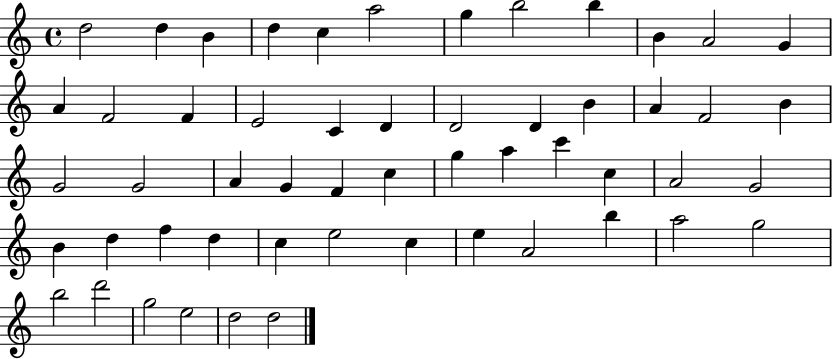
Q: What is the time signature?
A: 4/4